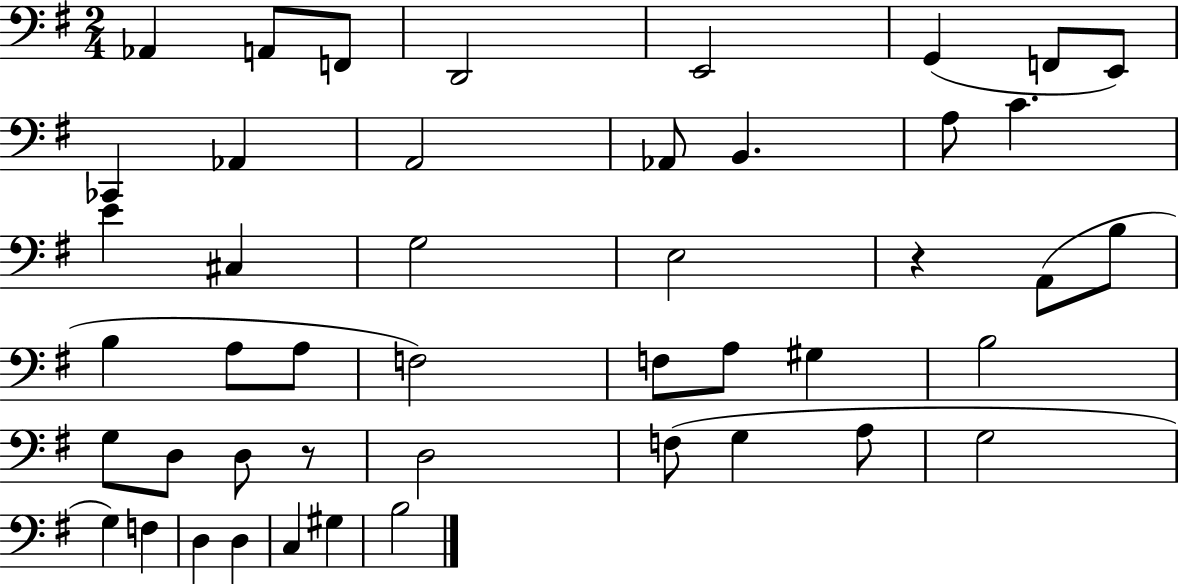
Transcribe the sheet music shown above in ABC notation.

X:1
T:
M:2/4
L:1/8
K:G clef=bass
_A,,2 =A,, =F,, | D,,4 | E,,4 | (G,,2 =F,, E,,) |
_C,,2 _A,,2 | A,,4 | _A,, B,,3 | A, C3 |
E2 ^C,2 | G,4 | E,4 | z2 (A,, B, |
B,2 A, A, | =F,4) | =F, A, ^G,2 | B,4 |
G, D, D, z | D,4 | (=F, G,2 A, | G,4 |
G,2) =F,2 | D,2 D,2 | C,2 ^G,2 | B,4 |]